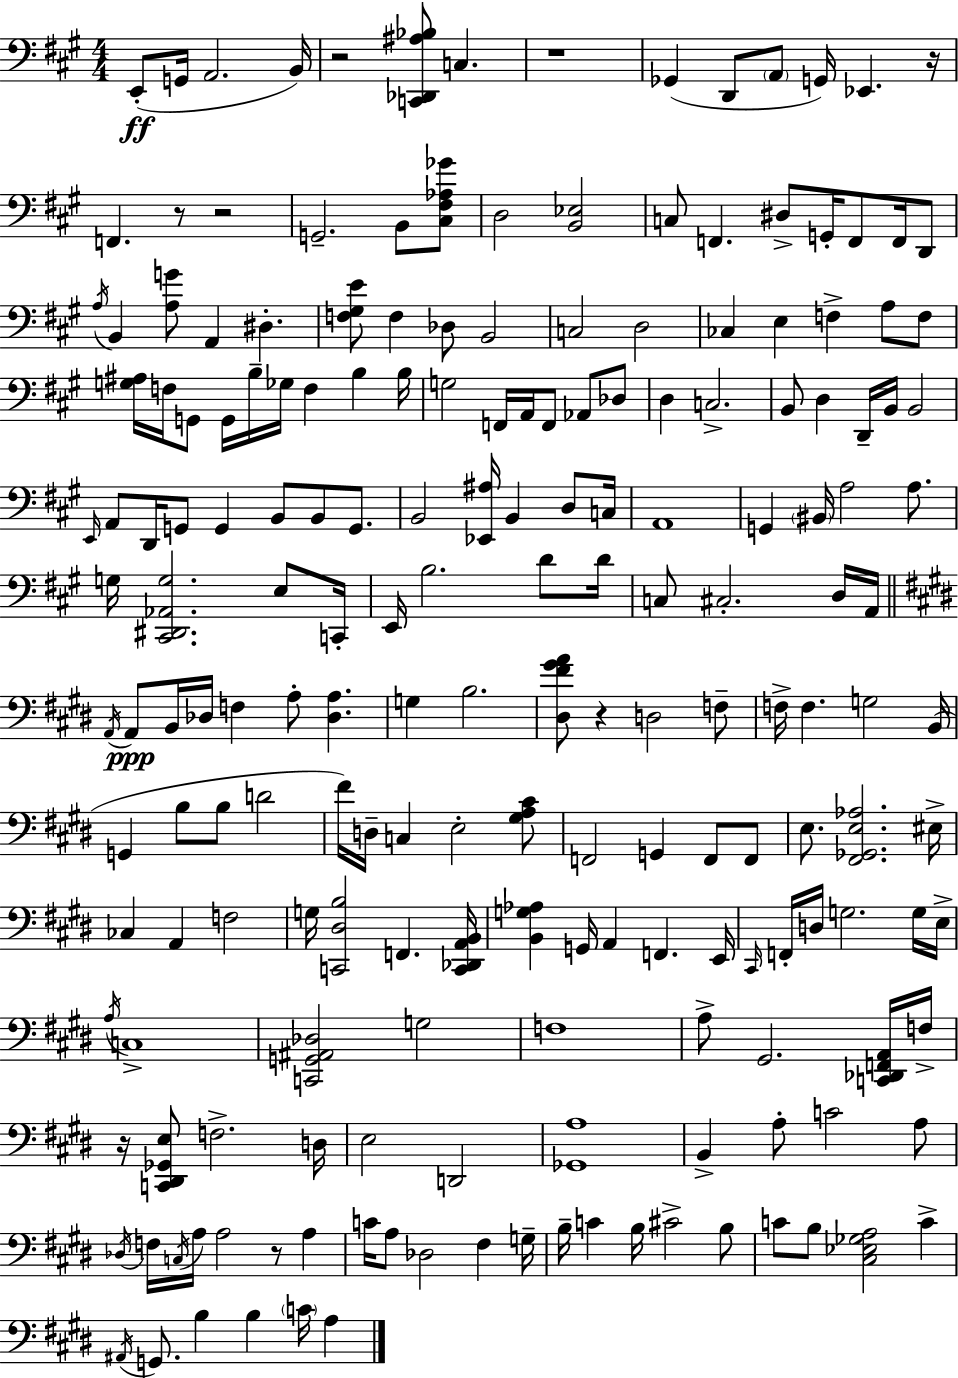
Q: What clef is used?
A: bass